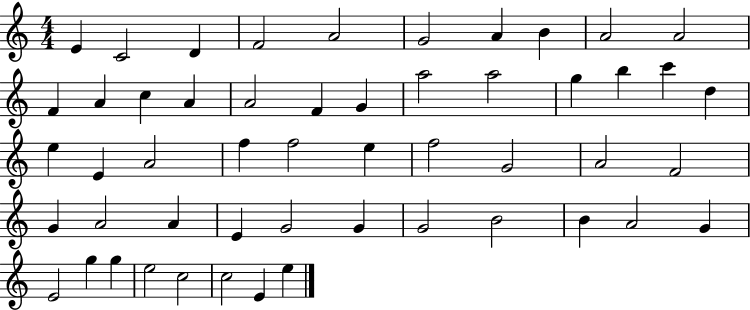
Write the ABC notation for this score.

X:1
T:
M:4/4
L:1/8
K:C
E2 C4 D2 | F4 A4 | G4 A2 B2 | A4 A4 |
F2 A2 c2 A2 | A4 F2 G2 | a4 a4 | g2 b2 c'2 d2 |
e2 E2 A4 | f2 f4 e2 | f4 G4 | A4 F4 |
G2 A4 A2 | E2 G4 G2 | G4 B4 | B2 A4 G2 |
E4 g2 g2 | e4 c4 | c4 E2 e2 |]